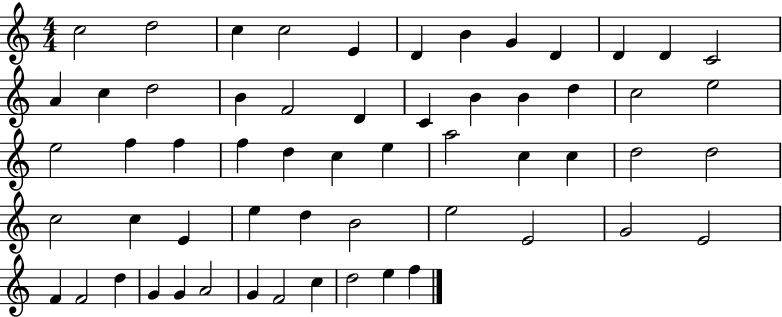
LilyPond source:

{
  \clef treble
  \numericTimeSignature
  \time 4/4
  \key c \major
  c''2 d''2 | c''4 c''2 e'4 | d'4 b'4 g'4 d'4 | d'4 d'4 c'2 | \break a'4 c''4 d''2 | b'4 f'2 d'4 | c'4 b'4 b'4 d''4 | c''2 e''2 | \break e''2 f''4 f''4 | f''4 d''4 c''4 e''4 | a''2 c''4 c''4 | d''2 d''2 | \break c''2 c''4 e'4 | e''4 d''4 b'2 | e''2 e'2 | g'2 e'2 | \break f'4 f'2 d''4 | g'4 g'4 a'2 | g'4 f'2 c''4 | d''2 e''4 f''4 | \break \bar "|."
}